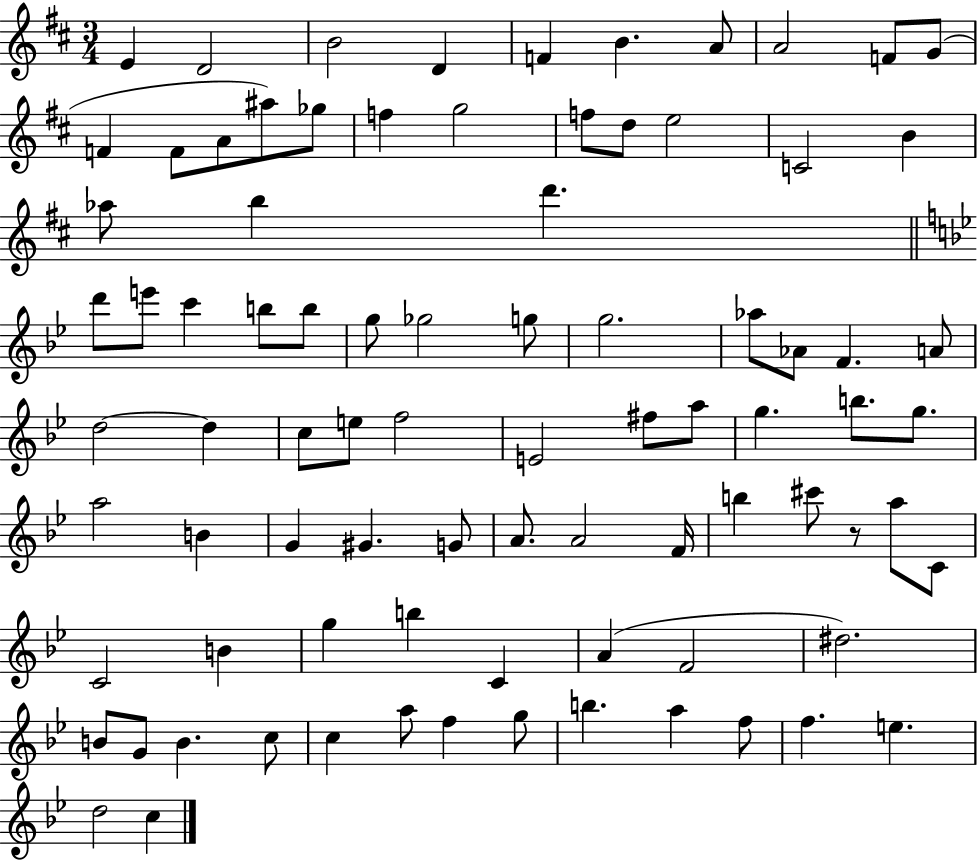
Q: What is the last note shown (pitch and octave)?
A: C5